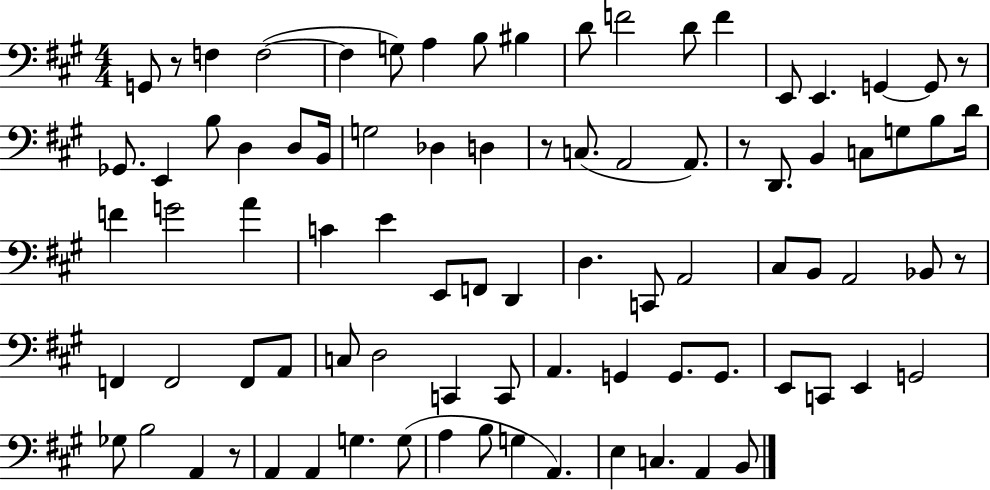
G2/e R/e F3/q F3/h F3/q G3/e A3/q B3/e B#3/q D4/e F4/h D4/e F4/q E2/e E2/q. G2/q G2/e R/e Gb2/e. E2/q B3/e D3/q D3/e B2/s G3/h Db3/q D3/q R/e C3/e. A2/h A2/e. R/e D2/e. B2/q C3/e G3/e B3/e D4/s F4/q G4/h A4/q C4/q E4/q E2/e F2/e D2/q D3/q. C2/e A2/h C#3/e B2/e A2/h Bb2/e R/e F2/q F2/h F2/e A2/e C3/e D3/h C2/q C2/e A2/q. G2/q G2/e. G2/e. E2/e C2/e E2/q G2/h Gb3/e B3/h A2/q R/e A2/q A2/q G3/q. G3/e A3/q B3/e G3/q A2/q. E3/q C3/q. A2/q B2/e